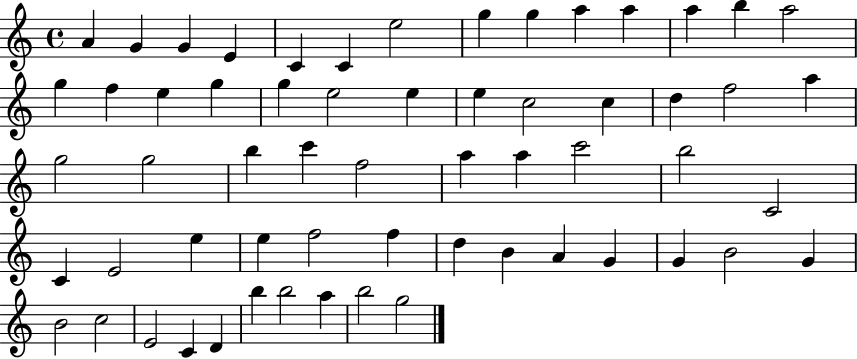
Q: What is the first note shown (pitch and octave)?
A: A4